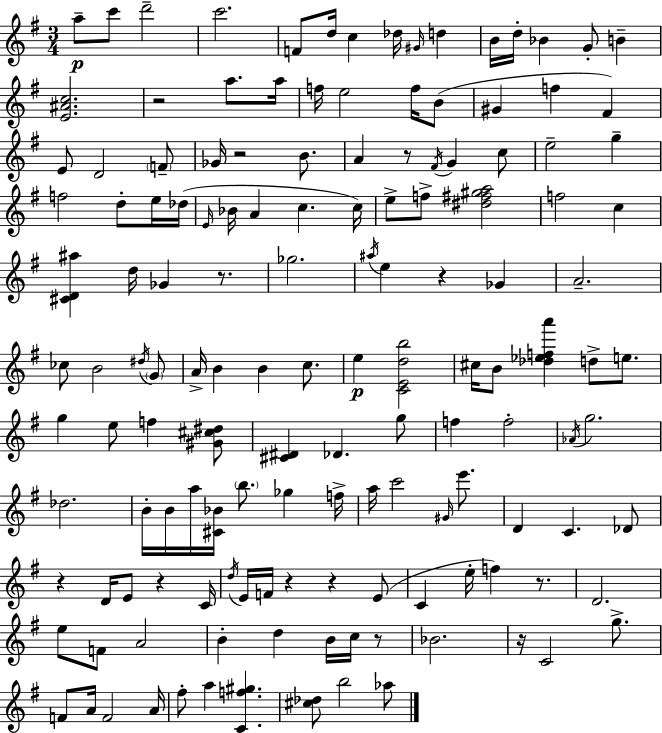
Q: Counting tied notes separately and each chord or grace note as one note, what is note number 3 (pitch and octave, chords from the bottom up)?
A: D6